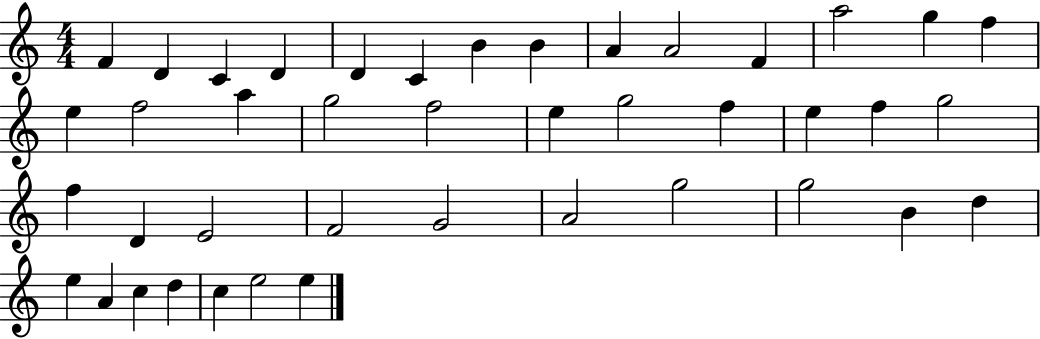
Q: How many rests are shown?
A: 0